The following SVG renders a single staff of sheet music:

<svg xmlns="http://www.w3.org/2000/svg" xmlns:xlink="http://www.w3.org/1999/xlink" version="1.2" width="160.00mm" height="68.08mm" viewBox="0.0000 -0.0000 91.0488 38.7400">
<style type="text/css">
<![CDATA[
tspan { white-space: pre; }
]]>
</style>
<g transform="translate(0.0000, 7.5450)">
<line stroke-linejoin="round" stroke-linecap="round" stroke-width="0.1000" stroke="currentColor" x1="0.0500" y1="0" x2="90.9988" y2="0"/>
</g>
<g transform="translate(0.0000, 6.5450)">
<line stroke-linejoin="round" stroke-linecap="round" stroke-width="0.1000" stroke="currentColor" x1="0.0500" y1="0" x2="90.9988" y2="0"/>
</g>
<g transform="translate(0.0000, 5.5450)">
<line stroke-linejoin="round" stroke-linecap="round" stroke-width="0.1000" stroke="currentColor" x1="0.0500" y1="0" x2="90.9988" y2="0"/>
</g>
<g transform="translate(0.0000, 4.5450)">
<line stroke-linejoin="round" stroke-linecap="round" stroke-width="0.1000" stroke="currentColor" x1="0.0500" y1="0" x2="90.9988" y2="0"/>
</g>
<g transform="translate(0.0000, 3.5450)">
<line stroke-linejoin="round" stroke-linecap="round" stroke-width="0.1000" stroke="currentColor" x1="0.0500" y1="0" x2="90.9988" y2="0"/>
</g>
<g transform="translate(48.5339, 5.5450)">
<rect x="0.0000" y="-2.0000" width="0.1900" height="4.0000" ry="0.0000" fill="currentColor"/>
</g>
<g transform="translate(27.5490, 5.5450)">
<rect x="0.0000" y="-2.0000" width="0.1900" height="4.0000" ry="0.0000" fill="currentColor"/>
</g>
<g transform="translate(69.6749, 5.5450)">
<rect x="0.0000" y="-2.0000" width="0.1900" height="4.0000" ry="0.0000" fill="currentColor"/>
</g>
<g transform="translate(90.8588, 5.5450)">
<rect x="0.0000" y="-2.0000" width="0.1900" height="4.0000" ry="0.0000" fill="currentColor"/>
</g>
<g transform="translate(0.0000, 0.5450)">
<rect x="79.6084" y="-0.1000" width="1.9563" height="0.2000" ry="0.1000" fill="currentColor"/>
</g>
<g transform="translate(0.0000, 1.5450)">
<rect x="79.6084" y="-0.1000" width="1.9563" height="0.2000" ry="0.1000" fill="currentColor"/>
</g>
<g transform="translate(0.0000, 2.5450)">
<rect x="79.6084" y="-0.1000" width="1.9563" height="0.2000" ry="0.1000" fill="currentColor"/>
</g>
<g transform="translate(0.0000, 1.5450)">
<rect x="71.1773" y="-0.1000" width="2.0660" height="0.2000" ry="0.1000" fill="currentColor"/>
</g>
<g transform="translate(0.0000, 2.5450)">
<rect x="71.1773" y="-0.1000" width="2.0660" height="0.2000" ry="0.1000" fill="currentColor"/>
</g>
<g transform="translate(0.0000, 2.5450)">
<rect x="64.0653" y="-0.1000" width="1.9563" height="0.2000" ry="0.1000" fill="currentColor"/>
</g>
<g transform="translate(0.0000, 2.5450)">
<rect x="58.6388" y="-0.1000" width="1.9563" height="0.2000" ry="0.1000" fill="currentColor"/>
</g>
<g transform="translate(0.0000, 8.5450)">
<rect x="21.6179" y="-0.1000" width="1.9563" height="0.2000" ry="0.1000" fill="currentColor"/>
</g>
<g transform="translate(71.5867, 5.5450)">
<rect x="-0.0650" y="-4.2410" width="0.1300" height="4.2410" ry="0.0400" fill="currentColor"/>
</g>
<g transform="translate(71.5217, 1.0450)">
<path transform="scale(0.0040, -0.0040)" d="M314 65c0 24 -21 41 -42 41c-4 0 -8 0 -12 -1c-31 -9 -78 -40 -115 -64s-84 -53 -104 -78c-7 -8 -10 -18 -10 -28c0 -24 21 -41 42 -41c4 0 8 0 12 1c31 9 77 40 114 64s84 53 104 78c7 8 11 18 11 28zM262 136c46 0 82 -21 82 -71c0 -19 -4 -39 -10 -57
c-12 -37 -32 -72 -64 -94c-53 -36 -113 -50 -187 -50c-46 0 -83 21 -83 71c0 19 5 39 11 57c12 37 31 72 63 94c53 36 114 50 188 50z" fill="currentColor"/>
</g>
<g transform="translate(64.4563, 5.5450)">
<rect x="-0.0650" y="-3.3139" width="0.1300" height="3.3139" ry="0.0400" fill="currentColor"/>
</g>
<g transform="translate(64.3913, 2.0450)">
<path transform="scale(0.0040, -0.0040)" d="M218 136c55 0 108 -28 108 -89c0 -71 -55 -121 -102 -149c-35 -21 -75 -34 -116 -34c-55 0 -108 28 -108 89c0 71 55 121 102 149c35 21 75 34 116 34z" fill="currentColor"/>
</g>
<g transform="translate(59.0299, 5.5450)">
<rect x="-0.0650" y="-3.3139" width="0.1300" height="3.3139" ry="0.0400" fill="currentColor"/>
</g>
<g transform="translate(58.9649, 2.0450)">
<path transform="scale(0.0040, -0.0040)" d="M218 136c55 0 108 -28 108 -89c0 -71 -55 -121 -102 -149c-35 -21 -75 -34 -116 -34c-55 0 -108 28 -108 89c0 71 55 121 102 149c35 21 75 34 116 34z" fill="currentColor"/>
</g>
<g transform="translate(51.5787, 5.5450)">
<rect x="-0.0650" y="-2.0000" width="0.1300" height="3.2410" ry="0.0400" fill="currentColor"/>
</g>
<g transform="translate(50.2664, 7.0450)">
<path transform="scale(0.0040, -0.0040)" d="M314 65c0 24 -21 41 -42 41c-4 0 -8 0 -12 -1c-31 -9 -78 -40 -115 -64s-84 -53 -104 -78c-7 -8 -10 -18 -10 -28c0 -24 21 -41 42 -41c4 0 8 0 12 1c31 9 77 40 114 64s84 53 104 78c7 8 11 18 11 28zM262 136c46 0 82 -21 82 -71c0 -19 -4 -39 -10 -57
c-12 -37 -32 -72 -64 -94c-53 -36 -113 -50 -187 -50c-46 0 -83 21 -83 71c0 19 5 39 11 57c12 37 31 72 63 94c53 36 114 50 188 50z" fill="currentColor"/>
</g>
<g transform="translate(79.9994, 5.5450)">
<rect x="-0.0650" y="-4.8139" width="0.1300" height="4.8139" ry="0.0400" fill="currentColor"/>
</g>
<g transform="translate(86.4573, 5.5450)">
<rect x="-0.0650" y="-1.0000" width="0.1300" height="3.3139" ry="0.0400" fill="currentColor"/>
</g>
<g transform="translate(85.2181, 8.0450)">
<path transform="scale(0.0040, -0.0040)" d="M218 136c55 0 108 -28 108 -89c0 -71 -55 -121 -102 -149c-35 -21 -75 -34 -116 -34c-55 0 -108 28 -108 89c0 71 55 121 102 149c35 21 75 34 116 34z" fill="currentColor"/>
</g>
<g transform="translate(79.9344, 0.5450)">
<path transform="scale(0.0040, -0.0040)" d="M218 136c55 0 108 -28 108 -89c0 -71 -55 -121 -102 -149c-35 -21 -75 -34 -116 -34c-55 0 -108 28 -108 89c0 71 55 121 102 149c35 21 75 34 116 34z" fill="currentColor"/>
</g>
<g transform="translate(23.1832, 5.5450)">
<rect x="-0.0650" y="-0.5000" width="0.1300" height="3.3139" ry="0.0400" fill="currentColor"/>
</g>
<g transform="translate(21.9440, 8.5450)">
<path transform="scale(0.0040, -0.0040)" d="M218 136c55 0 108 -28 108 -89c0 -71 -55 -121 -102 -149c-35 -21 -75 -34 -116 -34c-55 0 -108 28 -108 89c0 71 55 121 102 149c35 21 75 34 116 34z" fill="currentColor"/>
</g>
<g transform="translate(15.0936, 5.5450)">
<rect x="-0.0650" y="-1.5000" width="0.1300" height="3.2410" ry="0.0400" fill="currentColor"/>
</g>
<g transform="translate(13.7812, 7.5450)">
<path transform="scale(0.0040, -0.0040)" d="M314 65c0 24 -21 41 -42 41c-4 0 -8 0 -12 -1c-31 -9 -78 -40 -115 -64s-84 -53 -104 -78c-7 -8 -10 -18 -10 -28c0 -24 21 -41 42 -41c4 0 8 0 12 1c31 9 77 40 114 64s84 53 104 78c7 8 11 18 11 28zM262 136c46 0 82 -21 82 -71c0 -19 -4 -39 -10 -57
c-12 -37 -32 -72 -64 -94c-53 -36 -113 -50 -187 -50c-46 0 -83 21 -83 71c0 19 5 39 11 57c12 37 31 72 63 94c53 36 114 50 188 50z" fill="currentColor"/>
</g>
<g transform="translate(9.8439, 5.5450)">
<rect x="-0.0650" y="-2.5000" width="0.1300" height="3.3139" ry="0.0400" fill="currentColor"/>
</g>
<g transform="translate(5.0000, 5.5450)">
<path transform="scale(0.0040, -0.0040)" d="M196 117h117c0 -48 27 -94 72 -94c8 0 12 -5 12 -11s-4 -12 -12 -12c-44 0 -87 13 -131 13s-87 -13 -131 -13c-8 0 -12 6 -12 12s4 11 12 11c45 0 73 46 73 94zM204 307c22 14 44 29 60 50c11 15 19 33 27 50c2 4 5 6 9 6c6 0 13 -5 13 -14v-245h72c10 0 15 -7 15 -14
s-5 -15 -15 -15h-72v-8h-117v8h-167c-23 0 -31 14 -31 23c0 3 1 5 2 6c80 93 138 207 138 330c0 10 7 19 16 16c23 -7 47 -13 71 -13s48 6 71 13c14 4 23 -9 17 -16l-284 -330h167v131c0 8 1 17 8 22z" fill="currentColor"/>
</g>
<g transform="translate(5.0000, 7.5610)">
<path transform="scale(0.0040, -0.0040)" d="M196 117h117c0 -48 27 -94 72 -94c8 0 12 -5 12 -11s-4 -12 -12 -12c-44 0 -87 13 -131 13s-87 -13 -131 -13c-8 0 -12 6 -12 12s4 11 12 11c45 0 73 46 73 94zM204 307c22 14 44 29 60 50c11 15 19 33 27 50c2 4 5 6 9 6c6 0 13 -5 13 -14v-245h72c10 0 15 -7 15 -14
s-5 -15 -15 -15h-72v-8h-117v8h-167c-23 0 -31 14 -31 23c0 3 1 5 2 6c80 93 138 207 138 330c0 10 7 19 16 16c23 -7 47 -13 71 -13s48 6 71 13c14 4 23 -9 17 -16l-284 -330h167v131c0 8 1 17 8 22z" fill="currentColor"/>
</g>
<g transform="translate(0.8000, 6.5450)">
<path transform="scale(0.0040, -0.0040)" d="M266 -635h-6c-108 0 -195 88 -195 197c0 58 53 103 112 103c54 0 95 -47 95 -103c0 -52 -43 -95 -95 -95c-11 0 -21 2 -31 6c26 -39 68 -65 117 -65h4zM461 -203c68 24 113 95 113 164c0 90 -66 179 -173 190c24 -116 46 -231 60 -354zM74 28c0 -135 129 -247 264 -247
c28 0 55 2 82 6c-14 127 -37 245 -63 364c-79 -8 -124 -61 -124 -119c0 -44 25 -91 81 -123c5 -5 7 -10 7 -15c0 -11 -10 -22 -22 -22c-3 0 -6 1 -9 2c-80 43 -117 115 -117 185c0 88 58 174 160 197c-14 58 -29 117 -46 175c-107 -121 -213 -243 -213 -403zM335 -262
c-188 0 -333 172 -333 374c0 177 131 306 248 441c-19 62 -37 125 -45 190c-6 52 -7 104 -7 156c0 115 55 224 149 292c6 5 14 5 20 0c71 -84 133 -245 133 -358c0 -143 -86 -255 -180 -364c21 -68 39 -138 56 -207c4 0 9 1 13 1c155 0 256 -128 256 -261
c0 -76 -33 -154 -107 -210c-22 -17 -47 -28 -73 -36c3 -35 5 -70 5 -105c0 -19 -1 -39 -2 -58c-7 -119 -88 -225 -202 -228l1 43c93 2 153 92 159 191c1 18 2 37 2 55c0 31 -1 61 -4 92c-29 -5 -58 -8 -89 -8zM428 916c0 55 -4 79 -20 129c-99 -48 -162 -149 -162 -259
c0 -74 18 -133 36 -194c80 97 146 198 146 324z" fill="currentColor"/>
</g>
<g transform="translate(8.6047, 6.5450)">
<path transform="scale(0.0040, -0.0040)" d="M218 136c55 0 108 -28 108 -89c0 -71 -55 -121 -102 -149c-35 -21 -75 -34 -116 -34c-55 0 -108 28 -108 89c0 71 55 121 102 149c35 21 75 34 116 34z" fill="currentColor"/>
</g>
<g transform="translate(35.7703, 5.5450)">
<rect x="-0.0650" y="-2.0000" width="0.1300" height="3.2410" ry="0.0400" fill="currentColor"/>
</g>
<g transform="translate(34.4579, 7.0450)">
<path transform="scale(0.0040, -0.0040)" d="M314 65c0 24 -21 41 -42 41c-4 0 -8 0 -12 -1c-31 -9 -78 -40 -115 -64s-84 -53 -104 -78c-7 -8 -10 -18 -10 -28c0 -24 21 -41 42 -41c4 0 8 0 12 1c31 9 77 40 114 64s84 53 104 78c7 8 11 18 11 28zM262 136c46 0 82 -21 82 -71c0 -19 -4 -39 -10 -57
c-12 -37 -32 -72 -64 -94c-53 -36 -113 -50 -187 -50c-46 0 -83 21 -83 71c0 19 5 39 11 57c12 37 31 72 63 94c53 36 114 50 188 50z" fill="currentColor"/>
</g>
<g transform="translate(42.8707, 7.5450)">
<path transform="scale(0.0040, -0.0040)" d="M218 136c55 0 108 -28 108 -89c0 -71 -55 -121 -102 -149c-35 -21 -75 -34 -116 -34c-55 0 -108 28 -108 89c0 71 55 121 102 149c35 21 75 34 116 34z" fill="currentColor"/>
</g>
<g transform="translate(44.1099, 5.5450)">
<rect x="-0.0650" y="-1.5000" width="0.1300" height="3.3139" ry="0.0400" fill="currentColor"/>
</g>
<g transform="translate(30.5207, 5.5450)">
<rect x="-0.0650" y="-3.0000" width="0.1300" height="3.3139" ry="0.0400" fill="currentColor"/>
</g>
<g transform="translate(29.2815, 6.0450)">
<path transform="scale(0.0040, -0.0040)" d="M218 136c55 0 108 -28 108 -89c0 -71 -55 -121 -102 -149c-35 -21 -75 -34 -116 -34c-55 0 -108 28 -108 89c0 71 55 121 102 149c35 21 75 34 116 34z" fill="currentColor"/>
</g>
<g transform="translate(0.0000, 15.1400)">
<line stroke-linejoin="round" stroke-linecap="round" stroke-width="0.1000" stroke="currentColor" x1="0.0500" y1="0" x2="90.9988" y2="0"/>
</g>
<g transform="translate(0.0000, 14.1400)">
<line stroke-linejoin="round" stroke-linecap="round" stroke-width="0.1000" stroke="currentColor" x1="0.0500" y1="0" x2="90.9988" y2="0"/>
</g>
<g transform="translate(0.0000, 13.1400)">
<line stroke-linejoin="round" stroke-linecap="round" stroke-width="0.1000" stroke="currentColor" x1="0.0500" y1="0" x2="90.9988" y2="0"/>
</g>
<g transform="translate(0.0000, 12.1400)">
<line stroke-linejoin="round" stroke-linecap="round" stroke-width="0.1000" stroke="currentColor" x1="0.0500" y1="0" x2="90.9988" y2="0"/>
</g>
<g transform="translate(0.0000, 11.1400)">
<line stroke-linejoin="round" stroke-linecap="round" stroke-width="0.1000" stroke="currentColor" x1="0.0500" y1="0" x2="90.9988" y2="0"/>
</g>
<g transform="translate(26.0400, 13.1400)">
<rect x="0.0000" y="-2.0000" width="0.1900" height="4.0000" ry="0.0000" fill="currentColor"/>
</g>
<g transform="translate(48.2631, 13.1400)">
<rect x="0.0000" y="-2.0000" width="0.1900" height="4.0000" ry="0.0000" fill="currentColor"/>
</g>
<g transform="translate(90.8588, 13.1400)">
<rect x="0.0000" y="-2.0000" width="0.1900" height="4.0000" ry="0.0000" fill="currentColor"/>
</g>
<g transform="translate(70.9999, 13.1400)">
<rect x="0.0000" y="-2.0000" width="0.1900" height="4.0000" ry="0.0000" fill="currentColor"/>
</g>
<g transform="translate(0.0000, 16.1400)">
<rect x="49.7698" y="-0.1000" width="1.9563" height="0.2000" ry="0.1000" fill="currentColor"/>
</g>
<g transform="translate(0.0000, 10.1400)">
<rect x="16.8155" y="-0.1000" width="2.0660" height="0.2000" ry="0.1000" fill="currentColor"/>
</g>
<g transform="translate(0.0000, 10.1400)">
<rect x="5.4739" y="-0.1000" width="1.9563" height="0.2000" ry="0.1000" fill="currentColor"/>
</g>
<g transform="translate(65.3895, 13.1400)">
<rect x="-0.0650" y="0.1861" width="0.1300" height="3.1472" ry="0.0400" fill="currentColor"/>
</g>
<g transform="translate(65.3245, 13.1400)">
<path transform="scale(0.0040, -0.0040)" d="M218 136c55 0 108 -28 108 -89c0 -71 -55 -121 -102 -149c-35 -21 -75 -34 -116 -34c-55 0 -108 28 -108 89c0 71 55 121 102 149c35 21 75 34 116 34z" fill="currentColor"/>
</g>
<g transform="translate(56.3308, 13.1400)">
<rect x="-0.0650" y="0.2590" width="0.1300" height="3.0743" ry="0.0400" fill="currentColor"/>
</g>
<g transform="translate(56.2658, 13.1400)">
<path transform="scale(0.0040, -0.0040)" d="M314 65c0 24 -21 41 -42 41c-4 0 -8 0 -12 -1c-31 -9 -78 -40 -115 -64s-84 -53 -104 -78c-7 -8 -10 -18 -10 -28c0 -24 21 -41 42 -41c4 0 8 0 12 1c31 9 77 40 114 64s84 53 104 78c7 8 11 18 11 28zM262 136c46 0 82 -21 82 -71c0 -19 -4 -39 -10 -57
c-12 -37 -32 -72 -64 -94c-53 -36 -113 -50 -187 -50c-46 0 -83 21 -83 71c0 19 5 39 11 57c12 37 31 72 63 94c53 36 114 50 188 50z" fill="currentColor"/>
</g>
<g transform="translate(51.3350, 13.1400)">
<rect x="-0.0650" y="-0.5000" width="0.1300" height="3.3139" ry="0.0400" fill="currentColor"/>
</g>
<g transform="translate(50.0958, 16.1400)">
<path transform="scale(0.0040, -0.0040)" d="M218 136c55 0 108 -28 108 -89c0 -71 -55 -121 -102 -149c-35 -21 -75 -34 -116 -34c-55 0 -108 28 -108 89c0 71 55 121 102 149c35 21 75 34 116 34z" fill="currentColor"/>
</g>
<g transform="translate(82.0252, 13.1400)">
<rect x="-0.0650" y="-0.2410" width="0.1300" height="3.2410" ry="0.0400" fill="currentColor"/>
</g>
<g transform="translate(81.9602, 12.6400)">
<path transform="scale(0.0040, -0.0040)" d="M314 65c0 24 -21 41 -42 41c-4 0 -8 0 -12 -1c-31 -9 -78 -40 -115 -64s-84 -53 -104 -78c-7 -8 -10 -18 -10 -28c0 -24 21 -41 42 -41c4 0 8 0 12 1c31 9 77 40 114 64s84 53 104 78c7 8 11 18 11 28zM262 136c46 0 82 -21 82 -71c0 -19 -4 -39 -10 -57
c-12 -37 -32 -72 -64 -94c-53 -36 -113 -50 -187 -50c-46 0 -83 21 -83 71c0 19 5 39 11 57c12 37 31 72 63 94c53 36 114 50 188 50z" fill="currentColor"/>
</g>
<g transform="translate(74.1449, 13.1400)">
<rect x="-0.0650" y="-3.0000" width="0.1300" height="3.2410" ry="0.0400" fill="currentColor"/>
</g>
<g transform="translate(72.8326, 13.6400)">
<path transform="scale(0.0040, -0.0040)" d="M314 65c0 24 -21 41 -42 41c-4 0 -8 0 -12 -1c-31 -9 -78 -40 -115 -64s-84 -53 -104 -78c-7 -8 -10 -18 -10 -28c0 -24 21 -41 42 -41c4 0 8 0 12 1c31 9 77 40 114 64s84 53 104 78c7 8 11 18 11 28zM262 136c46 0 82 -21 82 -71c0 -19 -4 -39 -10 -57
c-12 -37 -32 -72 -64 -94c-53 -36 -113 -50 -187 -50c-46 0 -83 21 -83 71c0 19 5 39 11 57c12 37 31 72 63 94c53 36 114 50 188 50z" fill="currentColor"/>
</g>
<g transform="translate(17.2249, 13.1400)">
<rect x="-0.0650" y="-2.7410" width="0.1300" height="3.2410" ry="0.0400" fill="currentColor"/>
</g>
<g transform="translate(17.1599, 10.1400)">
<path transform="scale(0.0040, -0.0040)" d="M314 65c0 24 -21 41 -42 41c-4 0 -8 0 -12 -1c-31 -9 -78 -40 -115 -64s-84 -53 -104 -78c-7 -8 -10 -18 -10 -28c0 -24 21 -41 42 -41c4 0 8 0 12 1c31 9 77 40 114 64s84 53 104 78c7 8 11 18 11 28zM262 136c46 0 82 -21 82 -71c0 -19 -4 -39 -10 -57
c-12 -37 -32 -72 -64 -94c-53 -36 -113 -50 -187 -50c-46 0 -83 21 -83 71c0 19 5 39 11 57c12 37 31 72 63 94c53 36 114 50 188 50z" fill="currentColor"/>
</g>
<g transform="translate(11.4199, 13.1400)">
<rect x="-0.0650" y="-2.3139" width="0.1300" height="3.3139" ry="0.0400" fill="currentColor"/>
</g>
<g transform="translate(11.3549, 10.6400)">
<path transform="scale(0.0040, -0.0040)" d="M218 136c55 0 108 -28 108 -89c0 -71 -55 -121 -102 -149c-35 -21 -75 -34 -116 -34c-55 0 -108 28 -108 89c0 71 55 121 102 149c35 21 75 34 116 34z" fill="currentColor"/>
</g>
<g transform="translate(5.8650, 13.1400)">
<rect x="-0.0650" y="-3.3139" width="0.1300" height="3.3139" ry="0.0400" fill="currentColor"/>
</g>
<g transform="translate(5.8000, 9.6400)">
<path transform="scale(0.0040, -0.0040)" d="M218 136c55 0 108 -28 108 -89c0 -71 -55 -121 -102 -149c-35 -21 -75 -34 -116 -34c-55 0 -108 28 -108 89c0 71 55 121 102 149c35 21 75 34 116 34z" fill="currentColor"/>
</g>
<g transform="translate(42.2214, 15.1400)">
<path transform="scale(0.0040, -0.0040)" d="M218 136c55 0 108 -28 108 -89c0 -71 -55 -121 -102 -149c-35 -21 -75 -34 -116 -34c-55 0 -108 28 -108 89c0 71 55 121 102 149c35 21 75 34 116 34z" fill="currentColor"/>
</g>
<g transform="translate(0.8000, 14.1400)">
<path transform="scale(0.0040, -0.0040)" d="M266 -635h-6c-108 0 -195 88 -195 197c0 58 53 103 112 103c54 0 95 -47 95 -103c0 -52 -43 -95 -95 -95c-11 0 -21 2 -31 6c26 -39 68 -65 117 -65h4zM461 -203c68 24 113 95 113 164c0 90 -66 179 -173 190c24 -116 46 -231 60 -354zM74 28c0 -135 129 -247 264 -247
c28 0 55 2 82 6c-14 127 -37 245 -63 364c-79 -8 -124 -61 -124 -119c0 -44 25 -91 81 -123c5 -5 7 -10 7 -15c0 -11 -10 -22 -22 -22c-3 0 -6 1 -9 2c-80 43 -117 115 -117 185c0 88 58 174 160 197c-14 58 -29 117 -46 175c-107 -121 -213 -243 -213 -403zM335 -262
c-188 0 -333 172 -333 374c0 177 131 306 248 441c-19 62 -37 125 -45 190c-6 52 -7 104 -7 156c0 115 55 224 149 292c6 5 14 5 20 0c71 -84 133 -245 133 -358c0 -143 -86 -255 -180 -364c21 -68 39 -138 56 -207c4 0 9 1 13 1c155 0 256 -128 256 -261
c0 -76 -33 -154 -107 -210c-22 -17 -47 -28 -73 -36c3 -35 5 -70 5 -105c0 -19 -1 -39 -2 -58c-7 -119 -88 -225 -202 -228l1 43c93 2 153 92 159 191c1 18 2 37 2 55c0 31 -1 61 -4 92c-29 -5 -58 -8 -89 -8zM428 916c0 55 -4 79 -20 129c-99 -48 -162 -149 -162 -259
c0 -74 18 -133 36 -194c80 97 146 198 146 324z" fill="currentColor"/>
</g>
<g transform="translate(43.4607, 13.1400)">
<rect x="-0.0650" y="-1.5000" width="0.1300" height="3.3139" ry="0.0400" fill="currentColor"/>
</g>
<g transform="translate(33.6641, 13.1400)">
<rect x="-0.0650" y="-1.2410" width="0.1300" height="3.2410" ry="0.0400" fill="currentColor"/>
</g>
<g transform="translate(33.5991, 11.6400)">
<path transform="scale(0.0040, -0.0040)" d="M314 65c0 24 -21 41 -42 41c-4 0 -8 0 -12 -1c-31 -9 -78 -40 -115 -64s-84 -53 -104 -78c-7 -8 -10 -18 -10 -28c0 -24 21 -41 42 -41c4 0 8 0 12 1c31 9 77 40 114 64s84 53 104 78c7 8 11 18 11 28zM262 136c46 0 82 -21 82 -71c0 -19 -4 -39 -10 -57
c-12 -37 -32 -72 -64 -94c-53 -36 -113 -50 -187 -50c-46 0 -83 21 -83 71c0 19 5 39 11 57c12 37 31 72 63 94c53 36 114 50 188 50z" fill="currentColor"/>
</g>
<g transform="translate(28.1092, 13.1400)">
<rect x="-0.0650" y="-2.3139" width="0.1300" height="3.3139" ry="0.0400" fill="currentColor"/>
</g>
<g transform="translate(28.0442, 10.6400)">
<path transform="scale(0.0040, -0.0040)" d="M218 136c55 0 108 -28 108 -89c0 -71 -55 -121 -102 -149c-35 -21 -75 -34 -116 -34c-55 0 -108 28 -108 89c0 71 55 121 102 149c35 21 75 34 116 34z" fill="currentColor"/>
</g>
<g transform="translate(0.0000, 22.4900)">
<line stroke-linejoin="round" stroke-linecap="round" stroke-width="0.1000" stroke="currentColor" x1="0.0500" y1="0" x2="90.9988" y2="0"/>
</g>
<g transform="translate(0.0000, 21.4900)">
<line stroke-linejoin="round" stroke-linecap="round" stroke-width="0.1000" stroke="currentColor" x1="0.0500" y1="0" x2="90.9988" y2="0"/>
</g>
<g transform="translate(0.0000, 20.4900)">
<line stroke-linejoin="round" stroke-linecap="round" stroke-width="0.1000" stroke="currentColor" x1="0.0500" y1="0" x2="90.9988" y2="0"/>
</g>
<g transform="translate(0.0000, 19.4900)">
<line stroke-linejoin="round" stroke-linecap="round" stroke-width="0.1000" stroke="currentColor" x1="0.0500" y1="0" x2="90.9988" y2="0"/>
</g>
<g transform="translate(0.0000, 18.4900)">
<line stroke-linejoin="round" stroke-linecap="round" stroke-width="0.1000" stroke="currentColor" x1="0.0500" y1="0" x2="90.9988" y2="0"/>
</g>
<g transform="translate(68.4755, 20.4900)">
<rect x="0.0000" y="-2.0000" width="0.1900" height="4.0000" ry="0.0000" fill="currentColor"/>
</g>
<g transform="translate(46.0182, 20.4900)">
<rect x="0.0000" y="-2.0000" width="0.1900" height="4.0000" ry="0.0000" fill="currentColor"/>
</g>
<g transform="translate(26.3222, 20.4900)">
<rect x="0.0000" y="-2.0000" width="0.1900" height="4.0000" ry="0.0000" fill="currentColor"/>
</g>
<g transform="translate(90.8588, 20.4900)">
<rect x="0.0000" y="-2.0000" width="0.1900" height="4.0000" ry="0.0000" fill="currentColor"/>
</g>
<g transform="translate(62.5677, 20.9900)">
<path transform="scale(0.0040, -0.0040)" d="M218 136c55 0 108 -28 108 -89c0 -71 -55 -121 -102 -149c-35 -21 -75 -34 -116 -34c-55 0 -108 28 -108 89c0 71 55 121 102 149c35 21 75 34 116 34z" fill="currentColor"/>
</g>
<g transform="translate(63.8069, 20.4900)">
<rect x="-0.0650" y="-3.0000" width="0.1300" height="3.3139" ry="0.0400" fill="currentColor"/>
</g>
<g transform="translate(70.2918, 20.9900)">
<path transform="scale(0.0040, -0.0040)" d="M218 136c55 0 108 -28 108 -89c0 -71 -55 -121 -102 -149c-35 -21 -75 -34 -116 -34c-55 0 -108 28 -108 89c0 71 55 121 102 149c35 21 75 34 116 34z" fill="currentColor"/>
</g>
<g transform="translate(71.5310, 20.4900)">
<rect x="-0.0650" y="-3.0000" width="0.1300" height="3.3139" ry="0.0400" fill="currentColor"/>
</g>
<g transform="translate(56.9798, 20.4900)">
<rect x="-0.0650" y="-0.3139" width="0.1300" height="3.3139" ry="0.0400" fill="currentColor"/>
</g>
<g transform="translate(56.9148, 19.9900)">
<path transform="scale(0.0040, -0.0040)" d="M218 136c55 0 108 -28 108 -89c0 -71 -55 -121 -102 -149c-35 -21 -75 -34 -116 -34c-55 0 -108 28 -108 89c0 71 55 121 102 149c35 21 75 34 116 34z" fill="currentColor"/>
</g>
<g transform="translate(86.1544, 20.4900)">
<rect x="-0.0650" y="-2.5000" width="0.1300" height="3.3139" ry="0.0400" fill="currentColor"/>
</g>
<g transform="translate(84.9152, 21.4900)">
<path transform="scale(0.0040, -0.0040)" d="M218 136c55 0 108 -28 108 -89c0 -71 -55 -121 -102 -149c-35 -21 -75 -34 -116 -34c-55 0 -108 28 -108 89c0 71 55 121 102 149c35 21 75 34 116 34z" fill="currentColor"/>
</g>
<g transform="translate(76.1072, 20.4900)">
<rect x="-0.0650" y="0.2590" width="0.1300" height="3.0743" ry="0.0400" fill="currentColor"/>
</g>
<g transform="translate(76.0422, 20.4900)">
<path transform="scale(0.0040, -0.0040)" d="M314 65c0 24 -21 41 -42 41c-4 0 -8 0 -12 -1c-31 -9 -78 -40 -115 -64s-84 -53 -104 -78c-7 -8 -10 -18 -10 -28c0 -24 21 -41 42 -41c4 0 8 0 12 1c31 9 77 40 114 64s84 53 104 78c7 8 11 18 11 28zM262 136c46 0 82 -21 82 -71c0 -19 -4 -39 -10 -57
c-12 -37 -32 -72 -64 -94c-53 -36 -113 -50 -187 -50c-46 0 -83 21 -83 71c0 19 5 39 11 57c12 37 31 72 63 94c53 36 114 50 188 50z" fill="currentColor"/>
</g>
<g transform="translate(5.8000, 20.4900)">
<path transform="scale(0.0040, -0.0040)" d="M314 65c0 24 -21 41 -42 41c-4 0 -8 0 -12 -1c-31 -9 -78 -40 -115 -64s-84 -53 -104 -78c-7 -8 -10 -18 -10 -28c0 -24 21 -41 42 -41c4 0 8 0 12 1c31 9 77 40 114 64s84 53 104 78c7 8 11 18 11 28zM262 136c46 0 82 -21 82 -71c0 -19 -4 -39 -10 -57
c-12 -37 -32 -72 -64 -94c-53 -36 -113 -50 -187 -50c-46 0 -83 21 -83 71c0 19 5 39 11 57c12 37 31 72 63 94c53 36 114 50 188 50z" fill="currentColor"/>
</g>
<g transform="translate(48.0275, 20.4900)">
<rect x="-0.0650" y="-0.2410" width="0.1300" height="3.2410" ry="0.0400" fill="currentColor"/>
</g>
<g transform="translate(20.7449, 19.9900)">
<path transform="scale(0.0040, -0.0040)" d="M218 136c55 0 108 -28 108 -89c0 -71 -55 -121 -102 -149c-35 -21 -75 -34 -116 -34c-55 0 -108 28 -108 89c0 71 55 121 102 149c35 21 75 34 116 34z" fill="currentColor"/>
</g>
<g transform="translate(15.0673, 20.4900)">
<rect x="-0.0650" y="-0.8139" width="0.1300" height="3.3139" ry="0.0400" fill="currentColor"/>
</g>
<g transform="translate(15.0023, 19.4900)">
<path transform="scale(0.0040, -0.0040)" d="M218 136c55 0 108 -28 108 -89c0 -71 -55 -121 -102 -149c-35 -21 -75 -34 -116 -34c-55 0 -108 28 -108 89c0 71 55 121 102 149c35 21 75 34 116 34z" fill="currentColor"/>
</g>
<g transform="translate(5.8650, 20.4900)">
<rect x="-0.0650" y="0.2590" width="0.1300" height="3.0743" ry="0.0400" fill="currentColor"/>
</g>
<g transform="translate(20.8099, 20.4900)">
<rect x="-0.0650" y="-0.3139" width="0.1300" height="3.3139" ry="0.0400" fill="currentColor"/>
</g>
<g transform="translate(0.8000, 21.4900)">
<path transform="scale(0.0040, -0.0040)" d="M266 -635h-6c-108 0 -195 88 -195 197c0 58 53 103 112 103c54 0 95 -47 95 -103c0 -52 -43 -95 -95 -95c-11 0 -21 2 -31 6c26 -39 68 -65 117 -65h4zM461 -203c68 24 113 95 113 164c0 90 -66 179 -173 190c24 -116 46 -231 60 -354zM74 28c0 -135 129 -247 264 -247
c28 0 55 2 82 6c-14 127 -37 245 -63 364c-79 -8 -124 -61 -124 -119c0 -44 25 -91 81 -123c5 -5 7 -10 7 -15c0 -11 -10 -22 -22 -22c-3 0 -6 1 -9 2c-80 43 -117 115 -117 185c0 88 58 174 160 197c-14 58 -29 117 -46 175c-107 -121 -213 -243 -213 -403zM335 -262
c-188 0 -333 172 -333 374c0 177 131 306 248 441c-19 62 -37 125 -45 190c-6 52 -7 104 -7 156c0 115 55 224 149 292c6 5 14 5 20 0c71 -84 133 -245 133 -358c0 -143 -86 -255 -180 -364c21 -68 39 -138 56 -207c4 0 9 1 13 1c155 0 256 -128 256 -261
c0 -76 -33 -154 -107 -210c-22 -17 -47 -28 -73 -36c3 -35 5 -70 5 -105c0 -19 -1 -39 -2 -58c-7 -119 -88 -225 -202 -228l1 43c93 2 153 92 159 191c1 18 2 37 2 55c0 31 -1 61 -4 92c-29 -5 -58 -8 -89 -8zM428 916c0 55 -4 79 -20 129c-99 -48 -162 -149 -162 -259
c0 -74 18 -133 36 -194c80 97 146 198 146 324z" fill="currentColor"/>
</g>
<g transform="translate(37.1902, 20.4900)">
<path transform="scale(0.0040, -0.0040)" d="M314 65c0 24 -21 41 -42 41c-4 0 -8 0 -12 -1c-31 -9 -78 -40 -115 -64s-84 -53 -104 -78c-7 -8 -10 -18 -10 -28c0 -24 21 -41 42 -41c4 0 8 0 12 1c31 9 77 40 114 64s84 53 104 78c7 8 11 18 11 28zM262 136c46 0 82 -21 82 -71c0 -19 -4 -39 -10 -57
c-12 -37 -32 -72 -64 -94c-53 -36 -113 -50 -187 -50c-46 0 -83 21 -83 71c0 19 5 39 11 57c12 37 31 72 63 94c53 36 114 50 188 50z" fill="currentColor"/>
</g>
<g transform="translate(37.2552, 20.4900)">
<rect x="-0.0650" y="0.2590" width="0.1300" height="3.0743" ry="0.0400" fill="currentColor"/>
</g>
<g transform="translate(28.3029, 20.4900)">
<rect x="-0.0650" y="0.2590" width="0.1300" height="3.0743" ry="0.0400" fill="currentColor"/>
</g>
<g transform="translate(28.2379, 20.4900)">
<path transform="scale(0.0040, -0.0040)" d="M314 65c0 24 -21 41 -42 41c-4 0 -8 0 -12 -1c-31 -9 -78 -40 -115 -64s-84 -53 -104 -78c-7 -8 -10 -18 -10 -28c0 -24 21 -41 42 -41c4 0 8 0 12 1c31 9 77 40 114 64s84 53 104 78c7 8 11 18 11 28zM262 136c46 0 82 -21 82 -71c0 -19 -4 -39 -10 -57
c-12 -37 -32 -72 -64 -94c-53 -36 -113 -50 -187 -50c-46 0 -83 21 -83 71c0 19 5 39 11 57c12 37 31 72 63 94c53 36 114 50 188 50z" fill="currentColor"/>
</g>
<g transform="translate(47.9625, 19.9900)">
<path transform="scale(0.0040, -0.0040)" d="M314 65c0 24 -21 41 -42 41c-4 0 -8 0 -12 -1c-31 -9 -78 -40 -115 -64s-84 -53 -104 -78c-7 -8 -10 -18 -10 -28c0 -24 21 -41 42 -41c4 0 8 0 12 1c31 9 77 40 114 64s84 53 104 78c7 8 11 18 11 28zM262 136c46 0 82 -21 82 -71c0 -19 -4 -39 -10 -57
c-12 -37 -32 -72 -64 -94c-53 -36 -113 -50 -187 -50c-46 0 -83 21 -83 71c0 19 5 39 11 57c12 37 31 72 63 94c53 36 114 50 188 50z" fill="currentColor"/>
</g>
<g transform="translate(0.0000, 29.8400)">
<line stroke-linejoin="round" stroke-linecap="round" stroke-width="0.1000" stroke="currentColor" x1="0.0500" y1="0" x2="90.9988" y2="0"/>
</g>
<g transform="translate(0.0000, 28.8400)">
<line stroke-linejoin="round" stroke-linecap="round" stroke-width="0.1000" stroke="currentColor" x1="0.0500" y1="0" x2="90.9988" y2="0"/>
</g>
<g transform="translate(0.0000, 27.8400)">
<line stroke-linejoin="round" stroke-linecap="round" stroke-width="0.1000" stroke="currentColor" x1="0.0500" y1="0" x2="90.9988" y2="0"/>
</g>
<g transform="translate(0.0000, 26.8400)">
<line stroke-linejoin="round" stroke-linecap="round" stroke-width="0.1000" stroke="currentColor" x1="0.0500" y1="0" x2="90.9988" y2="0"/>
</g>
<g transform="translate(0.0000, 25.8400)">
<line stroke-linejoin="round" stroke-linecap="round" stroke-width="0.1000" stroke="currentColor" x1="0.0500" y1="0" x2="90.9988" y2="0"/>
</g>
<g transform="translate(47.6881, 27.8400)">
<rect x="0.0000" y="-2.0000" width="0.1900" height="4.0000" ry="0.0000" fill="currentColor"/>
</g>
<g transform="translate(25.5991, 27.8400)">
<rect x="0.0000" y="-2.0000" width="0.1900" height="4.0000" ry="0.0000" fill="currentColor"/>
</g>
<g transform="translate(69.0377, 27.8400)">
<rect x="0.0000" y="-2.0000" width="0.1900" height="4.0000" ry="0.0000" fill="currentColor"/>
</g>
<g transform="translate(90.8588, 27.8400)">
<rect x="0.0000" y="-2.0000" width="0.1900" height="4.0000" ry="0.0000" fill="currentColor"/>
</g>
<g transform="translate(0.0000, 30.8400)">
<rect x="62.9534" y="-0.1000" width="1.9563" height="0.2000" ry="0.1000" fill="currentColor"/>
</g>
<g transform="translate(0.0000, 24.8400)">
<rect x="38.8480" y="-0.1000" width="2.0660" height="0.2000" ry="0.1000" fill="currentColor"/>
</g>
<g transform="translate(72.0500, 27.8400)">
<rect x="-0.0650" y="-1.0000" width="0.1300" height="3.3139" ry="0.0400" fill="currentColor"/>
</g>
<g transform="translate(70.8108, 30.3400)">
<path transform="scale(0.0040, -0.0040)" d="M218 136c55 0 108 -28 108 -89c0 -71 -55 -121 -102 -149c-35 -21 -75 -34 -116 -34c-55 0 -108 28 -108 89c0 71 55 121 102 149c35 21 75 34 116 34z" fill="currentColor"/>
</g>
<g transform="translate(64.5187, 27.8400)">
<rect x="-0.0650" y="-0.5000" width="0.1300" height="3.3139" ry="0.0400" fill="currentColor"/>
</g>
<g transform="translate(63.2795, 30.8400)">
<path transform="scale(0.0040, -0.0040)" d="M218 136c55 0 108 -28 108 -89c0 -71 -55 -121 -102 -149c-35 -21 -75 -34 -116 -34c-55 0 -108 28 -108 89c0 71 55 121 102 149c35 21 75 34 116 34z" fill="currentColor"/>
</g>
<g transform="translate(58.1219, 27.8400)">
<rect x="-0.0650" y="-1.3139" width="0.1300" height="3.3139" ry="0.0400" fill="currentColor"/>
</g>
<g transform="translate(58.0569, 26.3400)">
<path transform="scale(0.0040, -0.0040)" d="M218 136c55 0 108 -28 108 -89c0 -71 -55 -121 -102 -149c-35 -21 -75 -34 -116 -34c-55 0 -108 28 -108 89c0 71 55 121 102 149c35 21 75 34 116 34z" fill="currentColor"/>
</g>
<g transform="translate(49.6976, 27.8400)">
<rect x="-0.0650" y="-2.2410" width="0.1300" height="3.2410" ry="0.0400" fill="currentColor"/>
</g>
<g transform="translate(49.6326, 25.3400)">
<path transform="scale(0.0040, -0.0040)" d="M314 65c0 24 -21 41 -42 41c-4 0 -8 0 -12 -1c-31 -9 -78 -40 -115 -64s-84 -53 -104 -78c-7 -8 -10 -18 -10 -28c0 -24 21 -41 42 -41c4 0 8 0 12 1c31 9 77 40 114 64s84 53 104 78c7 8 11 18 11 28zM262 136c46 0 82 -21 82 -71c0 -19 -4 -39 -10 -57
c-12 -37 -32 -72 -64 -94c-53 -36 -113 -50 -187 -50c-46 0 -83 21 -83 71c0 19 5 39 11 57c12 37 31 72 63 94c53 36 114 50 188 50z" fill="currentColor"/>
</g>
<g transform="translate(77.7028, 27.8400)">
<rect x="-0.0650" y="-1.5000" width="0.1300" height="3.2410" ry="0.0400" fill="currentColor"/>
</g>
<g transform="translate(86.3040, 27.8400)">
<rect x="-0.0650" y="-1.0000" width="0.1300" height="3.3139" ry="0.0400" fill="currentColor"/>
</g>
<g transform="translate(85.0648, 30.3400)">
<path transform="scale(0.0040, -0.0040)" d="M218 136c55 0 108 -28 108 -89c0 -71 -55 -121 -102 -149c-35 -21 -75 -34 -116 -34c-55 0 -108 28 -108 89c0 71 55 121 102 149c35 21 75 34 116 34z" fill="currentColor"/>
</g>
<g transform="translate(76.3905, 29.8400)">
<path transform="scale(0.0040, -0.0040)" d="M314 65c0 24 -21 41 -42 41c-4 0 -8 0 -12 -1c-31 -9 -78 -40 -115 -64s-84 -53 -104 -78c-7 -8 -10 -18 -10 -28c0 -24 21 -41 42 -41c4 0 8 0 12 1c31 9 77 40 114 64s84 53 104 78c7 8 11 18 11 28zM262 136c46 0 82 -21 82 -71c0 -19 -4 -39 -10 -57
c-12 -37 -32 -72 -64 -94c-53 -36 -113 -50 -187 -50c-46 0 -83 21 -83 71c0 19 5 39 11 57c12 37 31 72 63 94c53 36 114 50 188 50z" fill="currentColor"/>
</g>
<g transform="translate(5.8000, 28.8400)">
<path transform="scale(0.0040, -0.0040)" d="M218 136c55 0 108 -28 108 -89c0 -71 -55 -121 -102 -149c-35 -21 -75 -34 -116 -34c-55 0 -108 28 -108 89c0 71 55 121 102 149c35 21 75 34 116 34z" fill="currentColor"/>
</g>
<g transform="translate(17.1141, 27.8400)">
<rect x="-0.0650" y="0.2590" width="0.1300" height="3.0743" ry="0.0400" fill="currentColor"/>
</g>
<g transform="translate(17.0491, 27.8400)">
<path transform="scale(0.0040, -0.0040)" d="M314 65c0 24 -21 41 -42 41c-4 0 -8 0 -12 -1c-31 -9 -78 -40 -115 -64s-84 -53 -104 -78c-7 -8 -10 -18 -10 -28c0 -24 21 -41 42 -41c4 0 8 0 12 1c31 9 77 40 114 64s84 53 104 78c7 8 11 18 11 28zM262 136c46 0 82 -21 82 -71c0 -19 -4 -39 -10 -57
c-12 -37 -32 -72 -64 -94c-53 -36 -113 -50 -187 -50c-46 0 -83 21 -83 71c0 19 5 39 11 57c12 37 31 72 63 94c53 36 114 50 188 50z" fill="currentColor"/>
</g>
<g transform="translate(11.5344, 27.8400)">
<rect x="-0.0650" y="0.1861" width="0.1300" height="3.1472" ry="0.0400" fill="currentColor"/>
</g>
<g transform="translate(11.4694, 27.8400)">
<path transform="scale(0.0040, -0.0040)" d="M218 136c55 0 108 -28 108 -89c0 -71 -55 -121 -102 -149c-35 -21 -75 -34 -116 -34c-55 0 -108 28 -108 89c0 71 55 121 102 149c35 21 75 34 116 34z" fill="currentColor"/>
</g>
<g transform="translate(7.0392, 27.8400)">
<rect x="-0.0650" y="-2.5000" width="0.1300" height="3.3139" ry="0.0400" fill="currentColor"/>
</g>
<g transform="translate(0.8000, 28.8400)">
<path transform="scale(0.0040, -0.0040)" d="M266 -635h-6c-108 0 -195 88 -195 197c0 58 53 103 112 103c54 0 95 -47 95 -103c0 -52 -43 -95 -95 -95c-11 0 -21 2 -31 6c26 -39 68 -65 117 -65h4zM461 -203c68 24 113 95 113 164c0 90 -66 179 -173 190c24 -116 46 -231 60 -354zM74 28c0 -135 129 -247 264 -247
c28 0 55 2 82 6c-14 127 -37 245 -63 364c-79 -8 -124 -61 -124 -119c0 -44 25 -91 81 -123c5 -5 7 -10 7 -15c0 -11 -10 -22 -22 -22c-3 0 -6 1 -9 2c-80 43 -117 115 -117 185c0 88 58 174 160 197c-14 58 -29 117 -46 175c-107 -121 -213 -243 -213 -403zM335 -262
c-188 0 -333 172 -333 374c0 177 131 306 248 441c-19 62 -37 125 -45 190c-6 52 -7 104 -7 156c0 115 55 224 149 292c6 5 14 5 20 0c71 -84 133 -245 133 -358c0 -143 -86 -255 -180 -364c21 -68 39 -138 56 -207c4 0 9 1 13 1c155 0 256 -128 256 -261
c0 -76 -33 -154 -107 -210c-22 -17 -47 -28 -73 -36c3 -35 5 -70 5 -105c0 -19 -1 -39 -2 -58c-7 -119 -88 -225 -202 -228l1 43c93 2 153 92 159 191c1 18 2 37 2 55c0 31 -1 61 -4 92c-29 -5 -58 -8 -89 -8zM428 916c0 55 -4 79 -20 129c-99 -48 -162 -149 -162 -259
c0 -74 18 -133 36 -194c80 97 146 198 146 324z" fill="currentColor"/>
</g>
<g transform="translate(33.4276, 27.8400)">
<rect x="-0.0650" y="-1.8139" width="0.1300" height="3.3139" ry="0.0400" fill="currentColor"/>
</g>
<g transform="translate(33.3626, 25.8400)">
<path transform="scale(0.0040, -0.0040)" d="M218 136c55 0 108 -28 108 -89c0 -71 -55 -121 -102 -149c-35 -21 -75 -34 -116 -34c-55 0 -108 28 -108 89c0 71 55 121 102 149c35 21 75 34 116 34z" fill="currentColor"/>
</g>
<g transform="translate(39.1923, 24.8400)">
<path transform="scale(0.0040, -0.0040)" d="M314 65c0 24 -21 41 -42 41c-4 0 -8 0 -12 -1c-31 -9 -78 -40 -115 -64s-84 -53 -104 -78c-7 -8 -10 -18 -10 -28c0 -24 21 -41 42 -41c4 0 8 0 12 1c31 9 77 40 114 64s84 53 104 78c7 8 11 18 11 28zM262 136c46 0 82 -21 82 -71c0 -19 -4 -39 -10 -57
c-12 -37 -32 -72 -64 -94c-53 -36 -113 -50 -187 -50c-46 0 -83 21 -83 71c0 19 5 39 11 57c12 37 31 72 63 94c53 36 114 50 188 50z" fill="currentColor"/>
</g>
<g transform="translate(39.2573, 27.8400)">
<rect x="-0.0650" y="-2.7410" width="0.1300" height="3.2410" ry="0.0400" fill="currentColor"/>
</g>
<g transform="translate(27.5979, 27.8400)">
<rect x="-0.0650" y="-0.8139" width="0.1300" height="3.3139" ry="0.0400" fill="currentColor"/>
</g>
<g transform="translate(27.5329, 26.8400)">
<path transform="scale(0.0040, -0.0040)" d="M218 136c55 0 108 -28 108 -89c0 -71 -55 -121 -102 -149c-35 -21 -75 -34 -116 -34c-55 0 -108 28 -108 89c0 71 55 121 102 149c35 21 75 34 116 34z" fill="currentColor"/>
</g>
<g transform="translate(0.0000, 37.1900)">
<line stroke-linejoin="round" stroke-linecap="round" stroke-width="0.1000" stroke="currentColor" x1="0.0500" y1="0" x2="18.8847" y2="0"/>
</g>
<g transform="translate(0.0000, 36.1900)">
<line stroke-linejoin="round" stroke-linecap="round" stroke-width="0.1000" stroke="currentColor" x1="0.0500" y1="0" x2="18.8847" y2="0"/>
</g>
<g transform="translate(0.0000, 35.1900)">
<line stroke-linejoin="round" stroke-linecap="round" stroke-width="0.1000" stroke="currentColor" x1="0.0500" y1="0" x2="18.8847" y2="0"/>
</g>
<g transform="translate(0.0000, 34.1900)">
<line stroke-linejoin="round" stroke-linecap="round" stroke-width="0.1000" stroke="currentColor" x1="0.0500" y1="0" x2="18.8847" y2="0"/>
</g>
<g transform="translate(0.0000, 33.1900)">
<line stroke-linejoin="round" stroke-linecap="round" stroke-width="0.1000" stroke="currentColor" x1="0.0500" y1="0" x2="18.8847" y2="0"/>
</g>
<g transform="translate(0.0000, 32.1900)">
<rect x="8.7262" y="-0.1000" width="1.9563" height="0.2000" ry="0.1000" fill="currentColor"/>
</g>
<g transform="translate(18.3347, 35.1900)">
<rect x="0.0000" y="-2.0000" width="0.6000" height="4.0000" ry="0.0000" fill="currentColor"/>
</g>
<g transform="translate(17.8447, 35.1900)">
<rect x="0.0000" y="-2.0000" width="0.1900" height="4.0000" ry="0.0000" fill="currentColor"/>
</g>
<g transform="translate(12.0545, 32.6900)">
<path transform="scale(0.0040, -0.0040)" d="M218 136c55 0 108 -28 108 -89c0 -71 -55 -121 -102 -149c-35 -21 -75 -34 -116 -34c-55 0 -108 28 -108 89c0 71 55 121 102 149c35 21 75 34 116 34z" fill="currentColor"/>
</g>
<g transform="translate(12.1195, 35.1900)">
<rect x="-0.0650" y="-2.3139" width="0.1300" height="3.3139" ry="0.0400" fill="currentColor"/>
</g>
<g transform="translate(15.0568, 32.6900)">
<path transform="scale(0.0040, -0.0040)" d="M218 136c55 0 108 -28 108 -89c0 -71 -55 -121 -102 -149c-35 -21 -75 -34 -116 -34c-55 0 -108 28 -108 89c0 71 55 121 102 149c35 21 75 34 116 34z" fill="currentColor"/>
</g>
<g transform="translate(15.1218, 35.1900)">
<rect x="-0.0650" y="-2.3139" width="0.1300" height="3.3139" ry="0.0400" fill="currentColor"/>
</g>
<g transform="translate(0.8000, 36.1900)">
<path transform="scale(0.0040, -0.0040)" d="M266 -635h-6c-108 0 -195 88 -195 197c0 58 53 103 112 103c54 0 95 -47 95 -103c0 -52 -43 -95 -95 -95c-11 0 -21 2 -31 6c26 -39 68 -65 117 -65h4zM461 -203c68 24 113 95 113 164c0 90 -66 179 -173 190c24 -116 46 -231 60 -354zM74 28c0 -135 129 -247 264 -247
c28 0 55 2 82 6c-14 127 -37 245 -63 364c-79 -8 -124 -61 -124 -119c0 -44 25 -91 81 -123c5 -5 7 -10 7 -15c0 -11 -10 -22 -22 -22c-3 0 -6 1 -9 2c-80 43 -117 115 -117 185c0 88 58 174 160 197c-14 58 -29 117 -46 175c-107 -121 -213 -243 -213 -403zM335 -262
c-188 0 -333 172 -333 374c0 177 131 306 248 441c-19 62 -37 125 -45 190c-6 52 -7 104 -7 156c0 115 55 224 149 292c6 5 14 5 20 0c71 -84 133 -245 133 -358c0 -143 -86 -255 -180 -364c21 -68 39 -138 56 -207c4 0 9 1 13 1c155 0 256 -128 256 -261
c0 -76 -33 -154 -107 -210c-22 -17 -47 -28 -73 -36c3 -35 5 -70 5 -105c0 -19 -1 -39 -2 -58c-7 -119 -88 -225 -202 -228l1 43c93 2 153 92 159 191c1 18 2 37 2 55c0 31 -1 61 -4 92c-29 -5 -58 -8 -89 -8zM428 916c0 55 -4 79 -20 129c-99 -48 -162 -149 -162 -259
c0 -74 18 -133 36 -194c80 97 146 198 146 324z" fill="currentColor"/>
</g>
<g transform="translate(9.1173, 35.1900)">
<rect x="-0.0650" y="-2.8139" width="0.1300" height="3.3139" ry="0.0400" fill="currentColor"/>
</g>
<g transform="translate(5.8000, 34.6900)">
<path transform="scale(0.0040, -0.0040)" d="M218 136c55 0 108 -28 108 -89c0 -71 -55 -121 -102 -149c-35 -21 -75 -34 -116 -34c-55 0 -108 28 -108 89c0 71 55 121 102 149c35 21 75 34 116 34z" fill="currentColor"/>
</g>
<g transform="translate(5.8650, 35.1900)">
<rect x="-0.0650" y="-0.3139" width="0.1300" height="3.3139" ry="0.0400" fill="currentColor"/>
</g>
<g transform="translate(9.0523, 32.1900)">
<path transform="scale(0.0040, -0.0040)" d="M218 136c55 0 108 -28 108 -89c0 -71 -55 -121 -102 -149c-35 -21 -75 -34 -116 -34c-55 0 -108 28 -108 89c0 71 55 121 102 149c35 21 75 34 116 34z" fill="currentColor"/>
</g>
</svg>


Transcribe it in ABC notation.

X:1
T:
M:4/4
L:1/8
K:C
G2 E4 C2 | A2 F4 E2 | F4 b2 b2 | d'4 e'2 D2 |
b2 g2 a4 | g2 e4 E2 | C2 B4 B2 | A4 c4 |
B4 d2 c2 | B4 B4 | c4 c2 A2 | A2 B4 G2 |
G2 B2 B4 | d2 f2 a4 | g4 e2 C2 | D2 E4 D2 |
c2 a2 g2 g2 |]